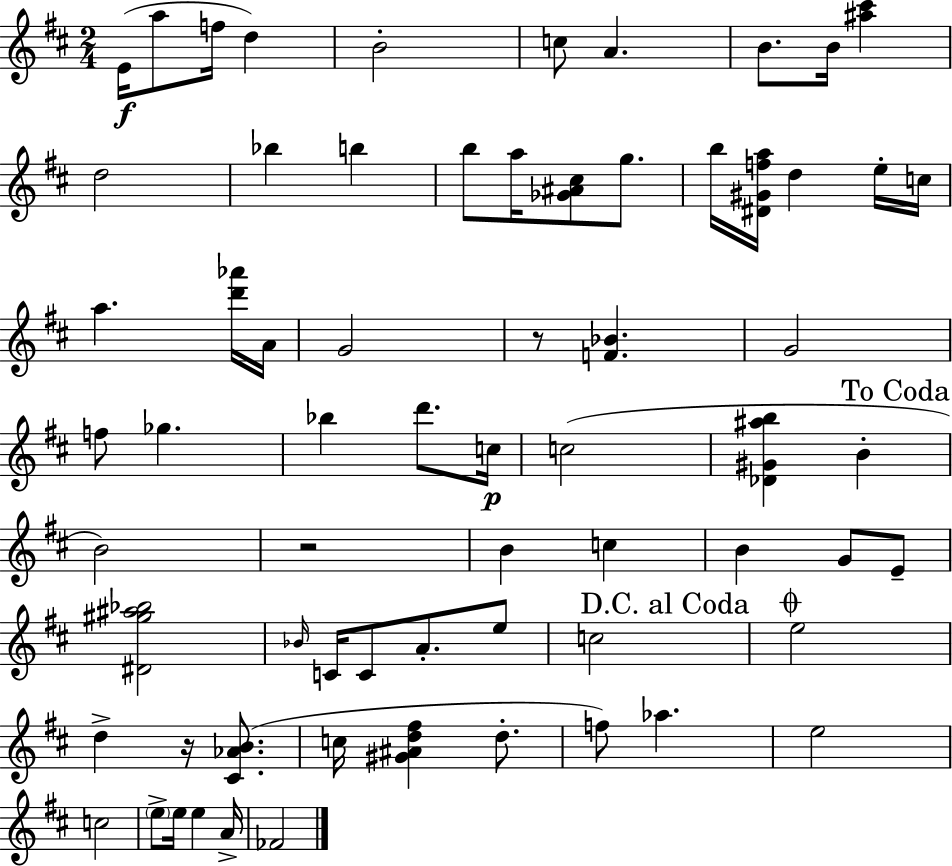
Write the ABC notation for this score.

X:1
T:
M:2/4
L:1/8
K:D
(!f!E/2 a =f/2 d2) | .B4 | =c A3 | B3/2 B/2 [^ac']2 |
d4 | _b2 =b2 | b a/2 [_G^Ac] =g3/2 | b/2 [^D^G=fa]/2 =d2 .e/2 =c/2 |
a3 [d'_a']/2 =A/2 | G4 | z [=F_B]3 | G4 |
=f _g3 | _b2 d'3/2 !p!=c/2 | (=c4 | [_D^G^ab]2 .B2 "^To Coda"|
B4) | z4 | B2 =c2 | B2 G !tenuto!E |
[^D^g^a_b]4 | {_B/2} =C/2 =C .A3/2 e | =c4 "^D.C. al Coda"| !coda!e4 |
!accent!d2 z/2 ([C_AB]3/2 | =c/2 [^G^Adf]2 .d3/2 | =f) _a3 | e4 |
=c4 | !accent!e e/2 e2 !accent!A/2 | _F4 |]